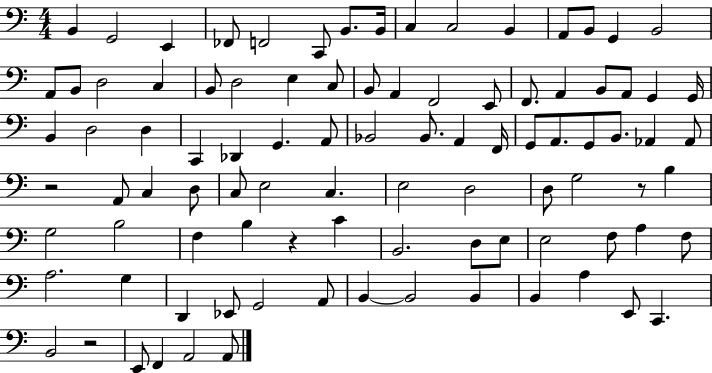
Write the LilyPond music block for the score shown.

{
  \clef bass
  \numericTimeSignature
  \time 4/4
  \key c \major
  b,4 g,2 e,4 | fes,8 f,2 c,8 b,8. b,16 | c4 c2 b,4 | a,8 b,8 g,4 b,2 | \break a,8 b,8 d2 c4 | b,8 d2 e4 c8 | b,8 a,4 f,2 e,8 | f,8. a,4 b,8 a,8 g,4 g,16 | \break b,4 d2 d4 | c,4 des,4 g,4. a,8 | bes,2 bes,8. a,4 f,16 | g,8 a,8. g,8 b,8. aes,4 aes,8 | \break r2 a,8 c4 d8 | c8 e2 c4. | e2 d2 | d8 g2 r8 b4 | \break g2 b2 | f4 b4 r4 c'4 | b,2. d8 e8 | e2 f8 a4 f8 | \break a2. g4 | d,4 ees,8 g,2 a,8 | b,4~ b,2 b,4 | b,4 a4 e,8 c,4. | \break b,2 r2 | e,8 f,4 a,2 a,8 | \bar "|."
}